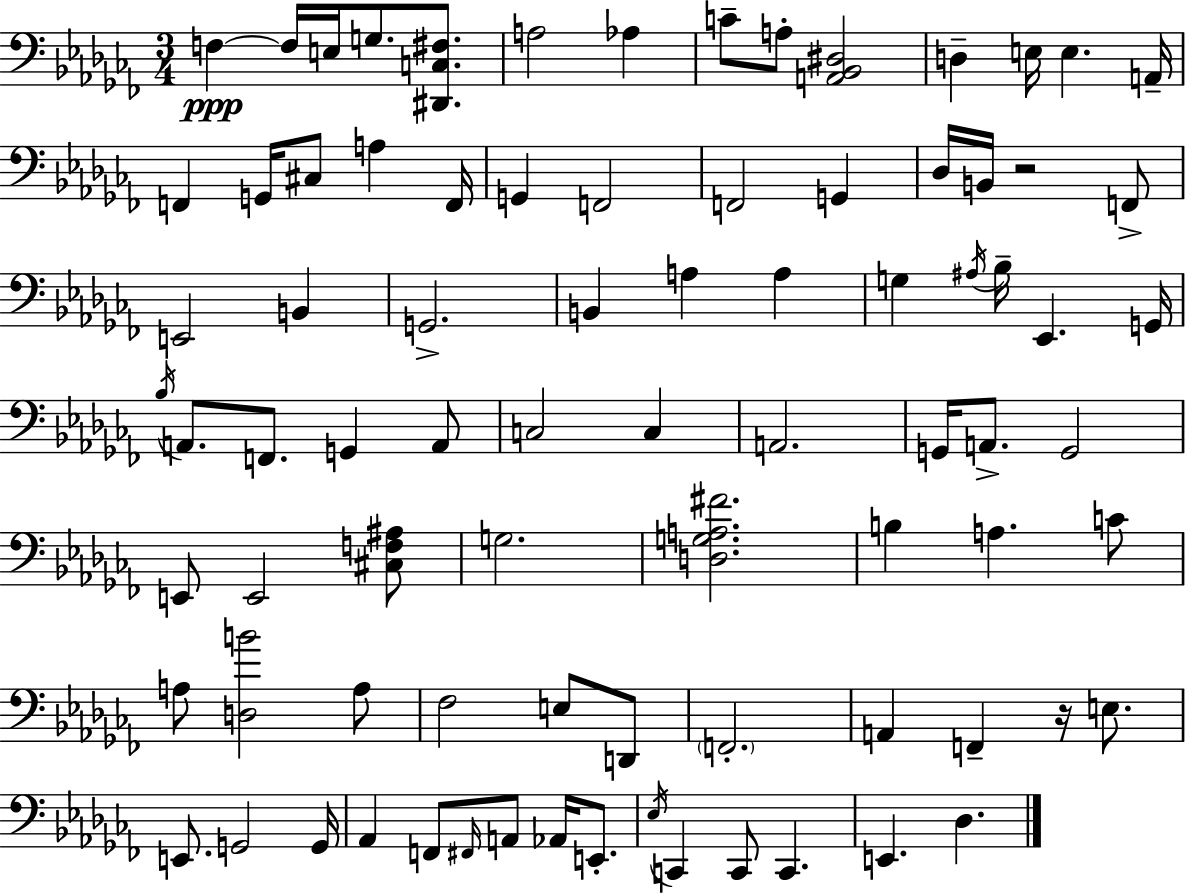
F3/q F3/s E3/s G3/e. [D#2,C3,F#3]/e. A3/h Ab3/q C4/e A3/e [A2,Bb2,D#3]/h D3/q E3/s E3/q. A2/s F2/q G2/s C#3/e A3/q F2/s G2/q F2/h F2/h G2/q Db3/s B2/s R/h F2/e E2/h B2/q G2/h. B2/q A3/q A3/q G3/q {A#3/s} Bb3/s Eb2/q. G2/s {Bb3/s} A2/e. F2/e. G2/q A2/e C3/h C3/q A2/h. G2/s A2/e. G2/h E2/e E2/h [C#3,F3,A#3]/e G3/h. [D3,G3,A3,F#4]/h. B3/q A3/q. C4/e A3/e [D3,B4]/h A3/e Fb3/h E3/e D2/e F2/h. A2/q F2/q R/s E3/e. E2/e. G2/h G2/s Ab2/q F2/e {F#2/s} A2/e Ab2/s E2/e. {Eb3/s} C2/q C2/e C2/q. E2/q. Db3/q.